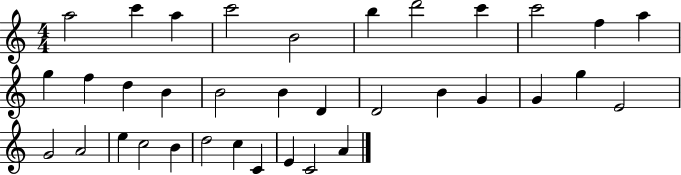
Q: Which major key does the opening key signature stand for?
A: C major